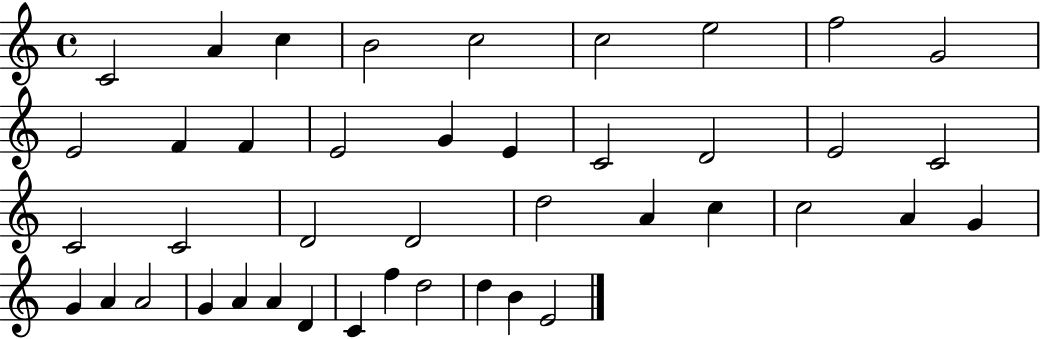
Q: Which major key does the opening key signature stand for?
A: C major